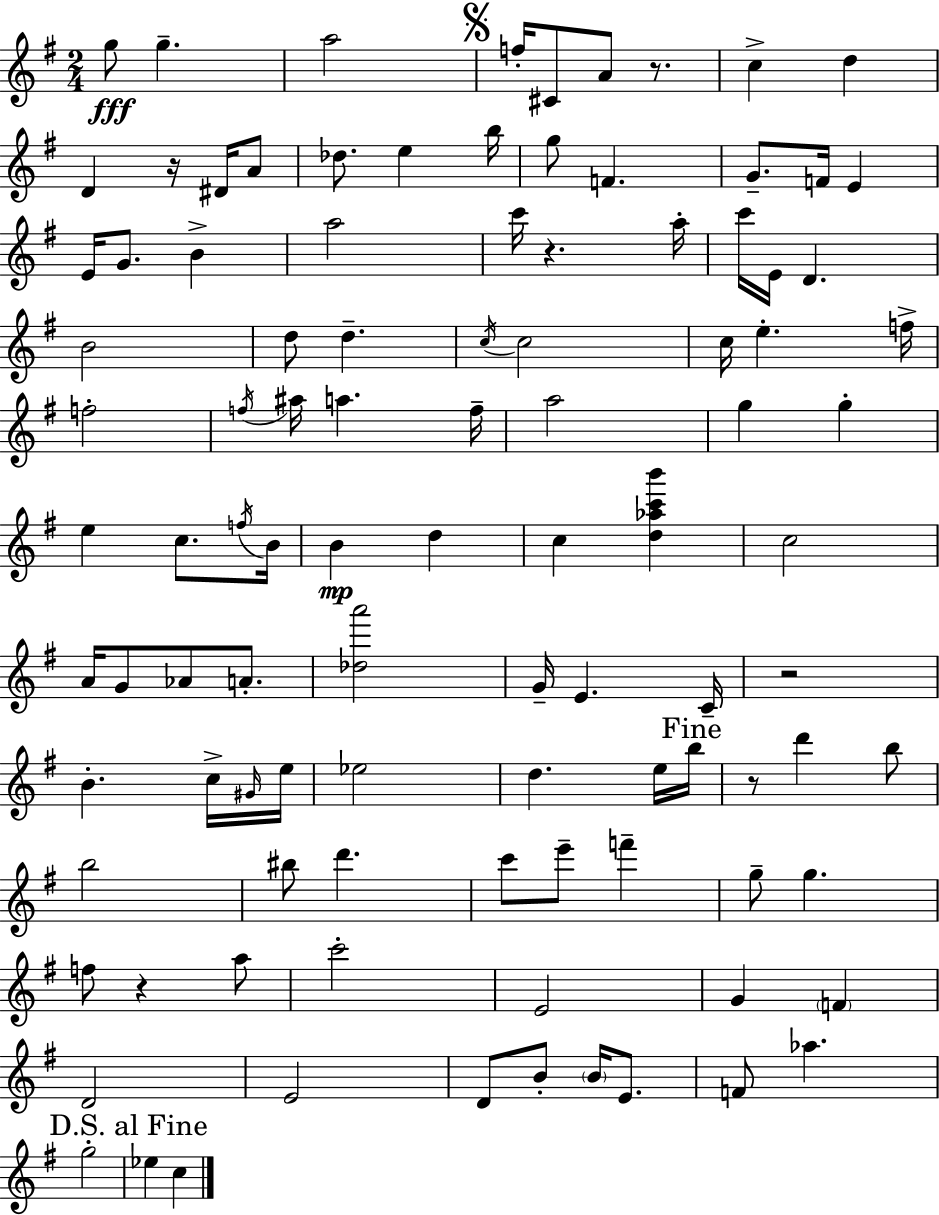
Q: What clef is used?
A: treble